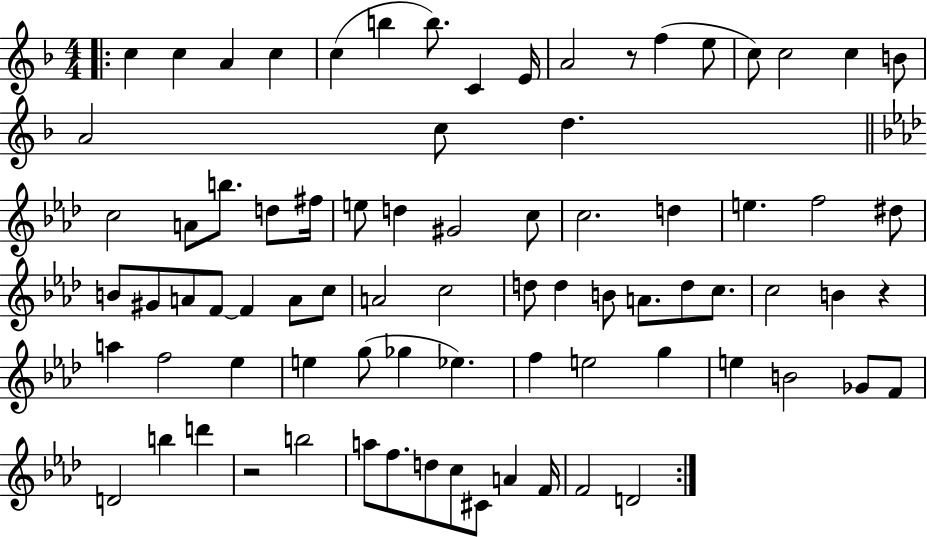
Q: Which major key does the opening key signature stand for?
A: F major